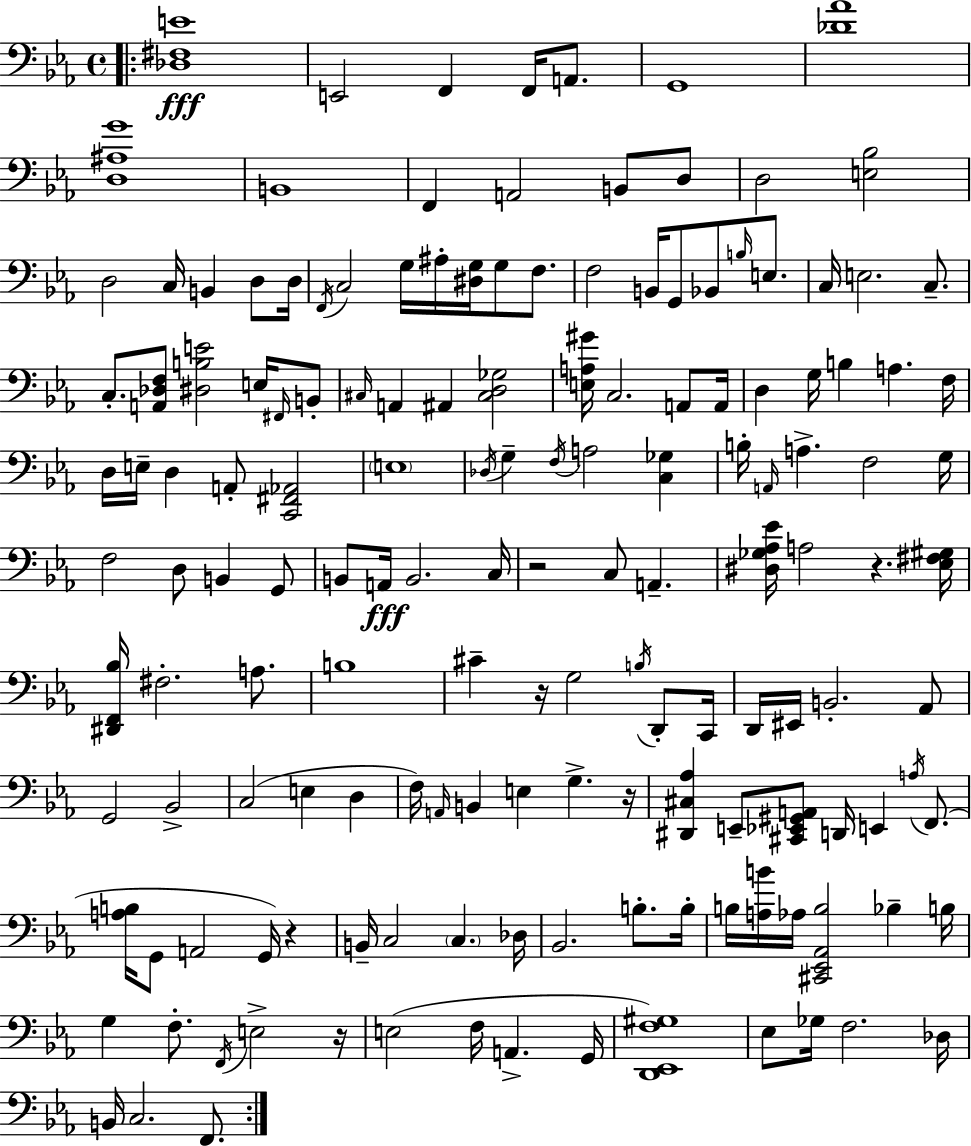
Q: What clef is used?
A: bass